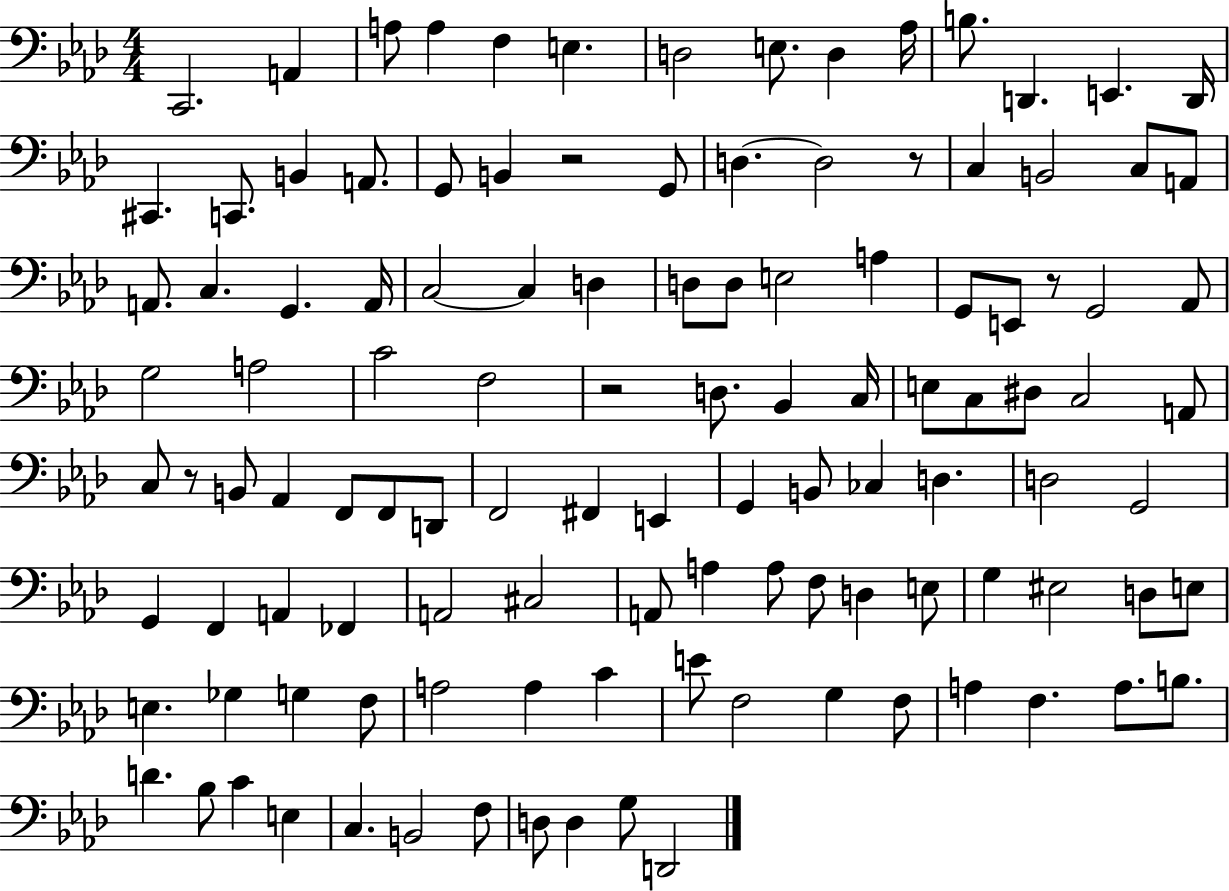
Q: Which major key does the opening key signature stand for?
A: Ab major